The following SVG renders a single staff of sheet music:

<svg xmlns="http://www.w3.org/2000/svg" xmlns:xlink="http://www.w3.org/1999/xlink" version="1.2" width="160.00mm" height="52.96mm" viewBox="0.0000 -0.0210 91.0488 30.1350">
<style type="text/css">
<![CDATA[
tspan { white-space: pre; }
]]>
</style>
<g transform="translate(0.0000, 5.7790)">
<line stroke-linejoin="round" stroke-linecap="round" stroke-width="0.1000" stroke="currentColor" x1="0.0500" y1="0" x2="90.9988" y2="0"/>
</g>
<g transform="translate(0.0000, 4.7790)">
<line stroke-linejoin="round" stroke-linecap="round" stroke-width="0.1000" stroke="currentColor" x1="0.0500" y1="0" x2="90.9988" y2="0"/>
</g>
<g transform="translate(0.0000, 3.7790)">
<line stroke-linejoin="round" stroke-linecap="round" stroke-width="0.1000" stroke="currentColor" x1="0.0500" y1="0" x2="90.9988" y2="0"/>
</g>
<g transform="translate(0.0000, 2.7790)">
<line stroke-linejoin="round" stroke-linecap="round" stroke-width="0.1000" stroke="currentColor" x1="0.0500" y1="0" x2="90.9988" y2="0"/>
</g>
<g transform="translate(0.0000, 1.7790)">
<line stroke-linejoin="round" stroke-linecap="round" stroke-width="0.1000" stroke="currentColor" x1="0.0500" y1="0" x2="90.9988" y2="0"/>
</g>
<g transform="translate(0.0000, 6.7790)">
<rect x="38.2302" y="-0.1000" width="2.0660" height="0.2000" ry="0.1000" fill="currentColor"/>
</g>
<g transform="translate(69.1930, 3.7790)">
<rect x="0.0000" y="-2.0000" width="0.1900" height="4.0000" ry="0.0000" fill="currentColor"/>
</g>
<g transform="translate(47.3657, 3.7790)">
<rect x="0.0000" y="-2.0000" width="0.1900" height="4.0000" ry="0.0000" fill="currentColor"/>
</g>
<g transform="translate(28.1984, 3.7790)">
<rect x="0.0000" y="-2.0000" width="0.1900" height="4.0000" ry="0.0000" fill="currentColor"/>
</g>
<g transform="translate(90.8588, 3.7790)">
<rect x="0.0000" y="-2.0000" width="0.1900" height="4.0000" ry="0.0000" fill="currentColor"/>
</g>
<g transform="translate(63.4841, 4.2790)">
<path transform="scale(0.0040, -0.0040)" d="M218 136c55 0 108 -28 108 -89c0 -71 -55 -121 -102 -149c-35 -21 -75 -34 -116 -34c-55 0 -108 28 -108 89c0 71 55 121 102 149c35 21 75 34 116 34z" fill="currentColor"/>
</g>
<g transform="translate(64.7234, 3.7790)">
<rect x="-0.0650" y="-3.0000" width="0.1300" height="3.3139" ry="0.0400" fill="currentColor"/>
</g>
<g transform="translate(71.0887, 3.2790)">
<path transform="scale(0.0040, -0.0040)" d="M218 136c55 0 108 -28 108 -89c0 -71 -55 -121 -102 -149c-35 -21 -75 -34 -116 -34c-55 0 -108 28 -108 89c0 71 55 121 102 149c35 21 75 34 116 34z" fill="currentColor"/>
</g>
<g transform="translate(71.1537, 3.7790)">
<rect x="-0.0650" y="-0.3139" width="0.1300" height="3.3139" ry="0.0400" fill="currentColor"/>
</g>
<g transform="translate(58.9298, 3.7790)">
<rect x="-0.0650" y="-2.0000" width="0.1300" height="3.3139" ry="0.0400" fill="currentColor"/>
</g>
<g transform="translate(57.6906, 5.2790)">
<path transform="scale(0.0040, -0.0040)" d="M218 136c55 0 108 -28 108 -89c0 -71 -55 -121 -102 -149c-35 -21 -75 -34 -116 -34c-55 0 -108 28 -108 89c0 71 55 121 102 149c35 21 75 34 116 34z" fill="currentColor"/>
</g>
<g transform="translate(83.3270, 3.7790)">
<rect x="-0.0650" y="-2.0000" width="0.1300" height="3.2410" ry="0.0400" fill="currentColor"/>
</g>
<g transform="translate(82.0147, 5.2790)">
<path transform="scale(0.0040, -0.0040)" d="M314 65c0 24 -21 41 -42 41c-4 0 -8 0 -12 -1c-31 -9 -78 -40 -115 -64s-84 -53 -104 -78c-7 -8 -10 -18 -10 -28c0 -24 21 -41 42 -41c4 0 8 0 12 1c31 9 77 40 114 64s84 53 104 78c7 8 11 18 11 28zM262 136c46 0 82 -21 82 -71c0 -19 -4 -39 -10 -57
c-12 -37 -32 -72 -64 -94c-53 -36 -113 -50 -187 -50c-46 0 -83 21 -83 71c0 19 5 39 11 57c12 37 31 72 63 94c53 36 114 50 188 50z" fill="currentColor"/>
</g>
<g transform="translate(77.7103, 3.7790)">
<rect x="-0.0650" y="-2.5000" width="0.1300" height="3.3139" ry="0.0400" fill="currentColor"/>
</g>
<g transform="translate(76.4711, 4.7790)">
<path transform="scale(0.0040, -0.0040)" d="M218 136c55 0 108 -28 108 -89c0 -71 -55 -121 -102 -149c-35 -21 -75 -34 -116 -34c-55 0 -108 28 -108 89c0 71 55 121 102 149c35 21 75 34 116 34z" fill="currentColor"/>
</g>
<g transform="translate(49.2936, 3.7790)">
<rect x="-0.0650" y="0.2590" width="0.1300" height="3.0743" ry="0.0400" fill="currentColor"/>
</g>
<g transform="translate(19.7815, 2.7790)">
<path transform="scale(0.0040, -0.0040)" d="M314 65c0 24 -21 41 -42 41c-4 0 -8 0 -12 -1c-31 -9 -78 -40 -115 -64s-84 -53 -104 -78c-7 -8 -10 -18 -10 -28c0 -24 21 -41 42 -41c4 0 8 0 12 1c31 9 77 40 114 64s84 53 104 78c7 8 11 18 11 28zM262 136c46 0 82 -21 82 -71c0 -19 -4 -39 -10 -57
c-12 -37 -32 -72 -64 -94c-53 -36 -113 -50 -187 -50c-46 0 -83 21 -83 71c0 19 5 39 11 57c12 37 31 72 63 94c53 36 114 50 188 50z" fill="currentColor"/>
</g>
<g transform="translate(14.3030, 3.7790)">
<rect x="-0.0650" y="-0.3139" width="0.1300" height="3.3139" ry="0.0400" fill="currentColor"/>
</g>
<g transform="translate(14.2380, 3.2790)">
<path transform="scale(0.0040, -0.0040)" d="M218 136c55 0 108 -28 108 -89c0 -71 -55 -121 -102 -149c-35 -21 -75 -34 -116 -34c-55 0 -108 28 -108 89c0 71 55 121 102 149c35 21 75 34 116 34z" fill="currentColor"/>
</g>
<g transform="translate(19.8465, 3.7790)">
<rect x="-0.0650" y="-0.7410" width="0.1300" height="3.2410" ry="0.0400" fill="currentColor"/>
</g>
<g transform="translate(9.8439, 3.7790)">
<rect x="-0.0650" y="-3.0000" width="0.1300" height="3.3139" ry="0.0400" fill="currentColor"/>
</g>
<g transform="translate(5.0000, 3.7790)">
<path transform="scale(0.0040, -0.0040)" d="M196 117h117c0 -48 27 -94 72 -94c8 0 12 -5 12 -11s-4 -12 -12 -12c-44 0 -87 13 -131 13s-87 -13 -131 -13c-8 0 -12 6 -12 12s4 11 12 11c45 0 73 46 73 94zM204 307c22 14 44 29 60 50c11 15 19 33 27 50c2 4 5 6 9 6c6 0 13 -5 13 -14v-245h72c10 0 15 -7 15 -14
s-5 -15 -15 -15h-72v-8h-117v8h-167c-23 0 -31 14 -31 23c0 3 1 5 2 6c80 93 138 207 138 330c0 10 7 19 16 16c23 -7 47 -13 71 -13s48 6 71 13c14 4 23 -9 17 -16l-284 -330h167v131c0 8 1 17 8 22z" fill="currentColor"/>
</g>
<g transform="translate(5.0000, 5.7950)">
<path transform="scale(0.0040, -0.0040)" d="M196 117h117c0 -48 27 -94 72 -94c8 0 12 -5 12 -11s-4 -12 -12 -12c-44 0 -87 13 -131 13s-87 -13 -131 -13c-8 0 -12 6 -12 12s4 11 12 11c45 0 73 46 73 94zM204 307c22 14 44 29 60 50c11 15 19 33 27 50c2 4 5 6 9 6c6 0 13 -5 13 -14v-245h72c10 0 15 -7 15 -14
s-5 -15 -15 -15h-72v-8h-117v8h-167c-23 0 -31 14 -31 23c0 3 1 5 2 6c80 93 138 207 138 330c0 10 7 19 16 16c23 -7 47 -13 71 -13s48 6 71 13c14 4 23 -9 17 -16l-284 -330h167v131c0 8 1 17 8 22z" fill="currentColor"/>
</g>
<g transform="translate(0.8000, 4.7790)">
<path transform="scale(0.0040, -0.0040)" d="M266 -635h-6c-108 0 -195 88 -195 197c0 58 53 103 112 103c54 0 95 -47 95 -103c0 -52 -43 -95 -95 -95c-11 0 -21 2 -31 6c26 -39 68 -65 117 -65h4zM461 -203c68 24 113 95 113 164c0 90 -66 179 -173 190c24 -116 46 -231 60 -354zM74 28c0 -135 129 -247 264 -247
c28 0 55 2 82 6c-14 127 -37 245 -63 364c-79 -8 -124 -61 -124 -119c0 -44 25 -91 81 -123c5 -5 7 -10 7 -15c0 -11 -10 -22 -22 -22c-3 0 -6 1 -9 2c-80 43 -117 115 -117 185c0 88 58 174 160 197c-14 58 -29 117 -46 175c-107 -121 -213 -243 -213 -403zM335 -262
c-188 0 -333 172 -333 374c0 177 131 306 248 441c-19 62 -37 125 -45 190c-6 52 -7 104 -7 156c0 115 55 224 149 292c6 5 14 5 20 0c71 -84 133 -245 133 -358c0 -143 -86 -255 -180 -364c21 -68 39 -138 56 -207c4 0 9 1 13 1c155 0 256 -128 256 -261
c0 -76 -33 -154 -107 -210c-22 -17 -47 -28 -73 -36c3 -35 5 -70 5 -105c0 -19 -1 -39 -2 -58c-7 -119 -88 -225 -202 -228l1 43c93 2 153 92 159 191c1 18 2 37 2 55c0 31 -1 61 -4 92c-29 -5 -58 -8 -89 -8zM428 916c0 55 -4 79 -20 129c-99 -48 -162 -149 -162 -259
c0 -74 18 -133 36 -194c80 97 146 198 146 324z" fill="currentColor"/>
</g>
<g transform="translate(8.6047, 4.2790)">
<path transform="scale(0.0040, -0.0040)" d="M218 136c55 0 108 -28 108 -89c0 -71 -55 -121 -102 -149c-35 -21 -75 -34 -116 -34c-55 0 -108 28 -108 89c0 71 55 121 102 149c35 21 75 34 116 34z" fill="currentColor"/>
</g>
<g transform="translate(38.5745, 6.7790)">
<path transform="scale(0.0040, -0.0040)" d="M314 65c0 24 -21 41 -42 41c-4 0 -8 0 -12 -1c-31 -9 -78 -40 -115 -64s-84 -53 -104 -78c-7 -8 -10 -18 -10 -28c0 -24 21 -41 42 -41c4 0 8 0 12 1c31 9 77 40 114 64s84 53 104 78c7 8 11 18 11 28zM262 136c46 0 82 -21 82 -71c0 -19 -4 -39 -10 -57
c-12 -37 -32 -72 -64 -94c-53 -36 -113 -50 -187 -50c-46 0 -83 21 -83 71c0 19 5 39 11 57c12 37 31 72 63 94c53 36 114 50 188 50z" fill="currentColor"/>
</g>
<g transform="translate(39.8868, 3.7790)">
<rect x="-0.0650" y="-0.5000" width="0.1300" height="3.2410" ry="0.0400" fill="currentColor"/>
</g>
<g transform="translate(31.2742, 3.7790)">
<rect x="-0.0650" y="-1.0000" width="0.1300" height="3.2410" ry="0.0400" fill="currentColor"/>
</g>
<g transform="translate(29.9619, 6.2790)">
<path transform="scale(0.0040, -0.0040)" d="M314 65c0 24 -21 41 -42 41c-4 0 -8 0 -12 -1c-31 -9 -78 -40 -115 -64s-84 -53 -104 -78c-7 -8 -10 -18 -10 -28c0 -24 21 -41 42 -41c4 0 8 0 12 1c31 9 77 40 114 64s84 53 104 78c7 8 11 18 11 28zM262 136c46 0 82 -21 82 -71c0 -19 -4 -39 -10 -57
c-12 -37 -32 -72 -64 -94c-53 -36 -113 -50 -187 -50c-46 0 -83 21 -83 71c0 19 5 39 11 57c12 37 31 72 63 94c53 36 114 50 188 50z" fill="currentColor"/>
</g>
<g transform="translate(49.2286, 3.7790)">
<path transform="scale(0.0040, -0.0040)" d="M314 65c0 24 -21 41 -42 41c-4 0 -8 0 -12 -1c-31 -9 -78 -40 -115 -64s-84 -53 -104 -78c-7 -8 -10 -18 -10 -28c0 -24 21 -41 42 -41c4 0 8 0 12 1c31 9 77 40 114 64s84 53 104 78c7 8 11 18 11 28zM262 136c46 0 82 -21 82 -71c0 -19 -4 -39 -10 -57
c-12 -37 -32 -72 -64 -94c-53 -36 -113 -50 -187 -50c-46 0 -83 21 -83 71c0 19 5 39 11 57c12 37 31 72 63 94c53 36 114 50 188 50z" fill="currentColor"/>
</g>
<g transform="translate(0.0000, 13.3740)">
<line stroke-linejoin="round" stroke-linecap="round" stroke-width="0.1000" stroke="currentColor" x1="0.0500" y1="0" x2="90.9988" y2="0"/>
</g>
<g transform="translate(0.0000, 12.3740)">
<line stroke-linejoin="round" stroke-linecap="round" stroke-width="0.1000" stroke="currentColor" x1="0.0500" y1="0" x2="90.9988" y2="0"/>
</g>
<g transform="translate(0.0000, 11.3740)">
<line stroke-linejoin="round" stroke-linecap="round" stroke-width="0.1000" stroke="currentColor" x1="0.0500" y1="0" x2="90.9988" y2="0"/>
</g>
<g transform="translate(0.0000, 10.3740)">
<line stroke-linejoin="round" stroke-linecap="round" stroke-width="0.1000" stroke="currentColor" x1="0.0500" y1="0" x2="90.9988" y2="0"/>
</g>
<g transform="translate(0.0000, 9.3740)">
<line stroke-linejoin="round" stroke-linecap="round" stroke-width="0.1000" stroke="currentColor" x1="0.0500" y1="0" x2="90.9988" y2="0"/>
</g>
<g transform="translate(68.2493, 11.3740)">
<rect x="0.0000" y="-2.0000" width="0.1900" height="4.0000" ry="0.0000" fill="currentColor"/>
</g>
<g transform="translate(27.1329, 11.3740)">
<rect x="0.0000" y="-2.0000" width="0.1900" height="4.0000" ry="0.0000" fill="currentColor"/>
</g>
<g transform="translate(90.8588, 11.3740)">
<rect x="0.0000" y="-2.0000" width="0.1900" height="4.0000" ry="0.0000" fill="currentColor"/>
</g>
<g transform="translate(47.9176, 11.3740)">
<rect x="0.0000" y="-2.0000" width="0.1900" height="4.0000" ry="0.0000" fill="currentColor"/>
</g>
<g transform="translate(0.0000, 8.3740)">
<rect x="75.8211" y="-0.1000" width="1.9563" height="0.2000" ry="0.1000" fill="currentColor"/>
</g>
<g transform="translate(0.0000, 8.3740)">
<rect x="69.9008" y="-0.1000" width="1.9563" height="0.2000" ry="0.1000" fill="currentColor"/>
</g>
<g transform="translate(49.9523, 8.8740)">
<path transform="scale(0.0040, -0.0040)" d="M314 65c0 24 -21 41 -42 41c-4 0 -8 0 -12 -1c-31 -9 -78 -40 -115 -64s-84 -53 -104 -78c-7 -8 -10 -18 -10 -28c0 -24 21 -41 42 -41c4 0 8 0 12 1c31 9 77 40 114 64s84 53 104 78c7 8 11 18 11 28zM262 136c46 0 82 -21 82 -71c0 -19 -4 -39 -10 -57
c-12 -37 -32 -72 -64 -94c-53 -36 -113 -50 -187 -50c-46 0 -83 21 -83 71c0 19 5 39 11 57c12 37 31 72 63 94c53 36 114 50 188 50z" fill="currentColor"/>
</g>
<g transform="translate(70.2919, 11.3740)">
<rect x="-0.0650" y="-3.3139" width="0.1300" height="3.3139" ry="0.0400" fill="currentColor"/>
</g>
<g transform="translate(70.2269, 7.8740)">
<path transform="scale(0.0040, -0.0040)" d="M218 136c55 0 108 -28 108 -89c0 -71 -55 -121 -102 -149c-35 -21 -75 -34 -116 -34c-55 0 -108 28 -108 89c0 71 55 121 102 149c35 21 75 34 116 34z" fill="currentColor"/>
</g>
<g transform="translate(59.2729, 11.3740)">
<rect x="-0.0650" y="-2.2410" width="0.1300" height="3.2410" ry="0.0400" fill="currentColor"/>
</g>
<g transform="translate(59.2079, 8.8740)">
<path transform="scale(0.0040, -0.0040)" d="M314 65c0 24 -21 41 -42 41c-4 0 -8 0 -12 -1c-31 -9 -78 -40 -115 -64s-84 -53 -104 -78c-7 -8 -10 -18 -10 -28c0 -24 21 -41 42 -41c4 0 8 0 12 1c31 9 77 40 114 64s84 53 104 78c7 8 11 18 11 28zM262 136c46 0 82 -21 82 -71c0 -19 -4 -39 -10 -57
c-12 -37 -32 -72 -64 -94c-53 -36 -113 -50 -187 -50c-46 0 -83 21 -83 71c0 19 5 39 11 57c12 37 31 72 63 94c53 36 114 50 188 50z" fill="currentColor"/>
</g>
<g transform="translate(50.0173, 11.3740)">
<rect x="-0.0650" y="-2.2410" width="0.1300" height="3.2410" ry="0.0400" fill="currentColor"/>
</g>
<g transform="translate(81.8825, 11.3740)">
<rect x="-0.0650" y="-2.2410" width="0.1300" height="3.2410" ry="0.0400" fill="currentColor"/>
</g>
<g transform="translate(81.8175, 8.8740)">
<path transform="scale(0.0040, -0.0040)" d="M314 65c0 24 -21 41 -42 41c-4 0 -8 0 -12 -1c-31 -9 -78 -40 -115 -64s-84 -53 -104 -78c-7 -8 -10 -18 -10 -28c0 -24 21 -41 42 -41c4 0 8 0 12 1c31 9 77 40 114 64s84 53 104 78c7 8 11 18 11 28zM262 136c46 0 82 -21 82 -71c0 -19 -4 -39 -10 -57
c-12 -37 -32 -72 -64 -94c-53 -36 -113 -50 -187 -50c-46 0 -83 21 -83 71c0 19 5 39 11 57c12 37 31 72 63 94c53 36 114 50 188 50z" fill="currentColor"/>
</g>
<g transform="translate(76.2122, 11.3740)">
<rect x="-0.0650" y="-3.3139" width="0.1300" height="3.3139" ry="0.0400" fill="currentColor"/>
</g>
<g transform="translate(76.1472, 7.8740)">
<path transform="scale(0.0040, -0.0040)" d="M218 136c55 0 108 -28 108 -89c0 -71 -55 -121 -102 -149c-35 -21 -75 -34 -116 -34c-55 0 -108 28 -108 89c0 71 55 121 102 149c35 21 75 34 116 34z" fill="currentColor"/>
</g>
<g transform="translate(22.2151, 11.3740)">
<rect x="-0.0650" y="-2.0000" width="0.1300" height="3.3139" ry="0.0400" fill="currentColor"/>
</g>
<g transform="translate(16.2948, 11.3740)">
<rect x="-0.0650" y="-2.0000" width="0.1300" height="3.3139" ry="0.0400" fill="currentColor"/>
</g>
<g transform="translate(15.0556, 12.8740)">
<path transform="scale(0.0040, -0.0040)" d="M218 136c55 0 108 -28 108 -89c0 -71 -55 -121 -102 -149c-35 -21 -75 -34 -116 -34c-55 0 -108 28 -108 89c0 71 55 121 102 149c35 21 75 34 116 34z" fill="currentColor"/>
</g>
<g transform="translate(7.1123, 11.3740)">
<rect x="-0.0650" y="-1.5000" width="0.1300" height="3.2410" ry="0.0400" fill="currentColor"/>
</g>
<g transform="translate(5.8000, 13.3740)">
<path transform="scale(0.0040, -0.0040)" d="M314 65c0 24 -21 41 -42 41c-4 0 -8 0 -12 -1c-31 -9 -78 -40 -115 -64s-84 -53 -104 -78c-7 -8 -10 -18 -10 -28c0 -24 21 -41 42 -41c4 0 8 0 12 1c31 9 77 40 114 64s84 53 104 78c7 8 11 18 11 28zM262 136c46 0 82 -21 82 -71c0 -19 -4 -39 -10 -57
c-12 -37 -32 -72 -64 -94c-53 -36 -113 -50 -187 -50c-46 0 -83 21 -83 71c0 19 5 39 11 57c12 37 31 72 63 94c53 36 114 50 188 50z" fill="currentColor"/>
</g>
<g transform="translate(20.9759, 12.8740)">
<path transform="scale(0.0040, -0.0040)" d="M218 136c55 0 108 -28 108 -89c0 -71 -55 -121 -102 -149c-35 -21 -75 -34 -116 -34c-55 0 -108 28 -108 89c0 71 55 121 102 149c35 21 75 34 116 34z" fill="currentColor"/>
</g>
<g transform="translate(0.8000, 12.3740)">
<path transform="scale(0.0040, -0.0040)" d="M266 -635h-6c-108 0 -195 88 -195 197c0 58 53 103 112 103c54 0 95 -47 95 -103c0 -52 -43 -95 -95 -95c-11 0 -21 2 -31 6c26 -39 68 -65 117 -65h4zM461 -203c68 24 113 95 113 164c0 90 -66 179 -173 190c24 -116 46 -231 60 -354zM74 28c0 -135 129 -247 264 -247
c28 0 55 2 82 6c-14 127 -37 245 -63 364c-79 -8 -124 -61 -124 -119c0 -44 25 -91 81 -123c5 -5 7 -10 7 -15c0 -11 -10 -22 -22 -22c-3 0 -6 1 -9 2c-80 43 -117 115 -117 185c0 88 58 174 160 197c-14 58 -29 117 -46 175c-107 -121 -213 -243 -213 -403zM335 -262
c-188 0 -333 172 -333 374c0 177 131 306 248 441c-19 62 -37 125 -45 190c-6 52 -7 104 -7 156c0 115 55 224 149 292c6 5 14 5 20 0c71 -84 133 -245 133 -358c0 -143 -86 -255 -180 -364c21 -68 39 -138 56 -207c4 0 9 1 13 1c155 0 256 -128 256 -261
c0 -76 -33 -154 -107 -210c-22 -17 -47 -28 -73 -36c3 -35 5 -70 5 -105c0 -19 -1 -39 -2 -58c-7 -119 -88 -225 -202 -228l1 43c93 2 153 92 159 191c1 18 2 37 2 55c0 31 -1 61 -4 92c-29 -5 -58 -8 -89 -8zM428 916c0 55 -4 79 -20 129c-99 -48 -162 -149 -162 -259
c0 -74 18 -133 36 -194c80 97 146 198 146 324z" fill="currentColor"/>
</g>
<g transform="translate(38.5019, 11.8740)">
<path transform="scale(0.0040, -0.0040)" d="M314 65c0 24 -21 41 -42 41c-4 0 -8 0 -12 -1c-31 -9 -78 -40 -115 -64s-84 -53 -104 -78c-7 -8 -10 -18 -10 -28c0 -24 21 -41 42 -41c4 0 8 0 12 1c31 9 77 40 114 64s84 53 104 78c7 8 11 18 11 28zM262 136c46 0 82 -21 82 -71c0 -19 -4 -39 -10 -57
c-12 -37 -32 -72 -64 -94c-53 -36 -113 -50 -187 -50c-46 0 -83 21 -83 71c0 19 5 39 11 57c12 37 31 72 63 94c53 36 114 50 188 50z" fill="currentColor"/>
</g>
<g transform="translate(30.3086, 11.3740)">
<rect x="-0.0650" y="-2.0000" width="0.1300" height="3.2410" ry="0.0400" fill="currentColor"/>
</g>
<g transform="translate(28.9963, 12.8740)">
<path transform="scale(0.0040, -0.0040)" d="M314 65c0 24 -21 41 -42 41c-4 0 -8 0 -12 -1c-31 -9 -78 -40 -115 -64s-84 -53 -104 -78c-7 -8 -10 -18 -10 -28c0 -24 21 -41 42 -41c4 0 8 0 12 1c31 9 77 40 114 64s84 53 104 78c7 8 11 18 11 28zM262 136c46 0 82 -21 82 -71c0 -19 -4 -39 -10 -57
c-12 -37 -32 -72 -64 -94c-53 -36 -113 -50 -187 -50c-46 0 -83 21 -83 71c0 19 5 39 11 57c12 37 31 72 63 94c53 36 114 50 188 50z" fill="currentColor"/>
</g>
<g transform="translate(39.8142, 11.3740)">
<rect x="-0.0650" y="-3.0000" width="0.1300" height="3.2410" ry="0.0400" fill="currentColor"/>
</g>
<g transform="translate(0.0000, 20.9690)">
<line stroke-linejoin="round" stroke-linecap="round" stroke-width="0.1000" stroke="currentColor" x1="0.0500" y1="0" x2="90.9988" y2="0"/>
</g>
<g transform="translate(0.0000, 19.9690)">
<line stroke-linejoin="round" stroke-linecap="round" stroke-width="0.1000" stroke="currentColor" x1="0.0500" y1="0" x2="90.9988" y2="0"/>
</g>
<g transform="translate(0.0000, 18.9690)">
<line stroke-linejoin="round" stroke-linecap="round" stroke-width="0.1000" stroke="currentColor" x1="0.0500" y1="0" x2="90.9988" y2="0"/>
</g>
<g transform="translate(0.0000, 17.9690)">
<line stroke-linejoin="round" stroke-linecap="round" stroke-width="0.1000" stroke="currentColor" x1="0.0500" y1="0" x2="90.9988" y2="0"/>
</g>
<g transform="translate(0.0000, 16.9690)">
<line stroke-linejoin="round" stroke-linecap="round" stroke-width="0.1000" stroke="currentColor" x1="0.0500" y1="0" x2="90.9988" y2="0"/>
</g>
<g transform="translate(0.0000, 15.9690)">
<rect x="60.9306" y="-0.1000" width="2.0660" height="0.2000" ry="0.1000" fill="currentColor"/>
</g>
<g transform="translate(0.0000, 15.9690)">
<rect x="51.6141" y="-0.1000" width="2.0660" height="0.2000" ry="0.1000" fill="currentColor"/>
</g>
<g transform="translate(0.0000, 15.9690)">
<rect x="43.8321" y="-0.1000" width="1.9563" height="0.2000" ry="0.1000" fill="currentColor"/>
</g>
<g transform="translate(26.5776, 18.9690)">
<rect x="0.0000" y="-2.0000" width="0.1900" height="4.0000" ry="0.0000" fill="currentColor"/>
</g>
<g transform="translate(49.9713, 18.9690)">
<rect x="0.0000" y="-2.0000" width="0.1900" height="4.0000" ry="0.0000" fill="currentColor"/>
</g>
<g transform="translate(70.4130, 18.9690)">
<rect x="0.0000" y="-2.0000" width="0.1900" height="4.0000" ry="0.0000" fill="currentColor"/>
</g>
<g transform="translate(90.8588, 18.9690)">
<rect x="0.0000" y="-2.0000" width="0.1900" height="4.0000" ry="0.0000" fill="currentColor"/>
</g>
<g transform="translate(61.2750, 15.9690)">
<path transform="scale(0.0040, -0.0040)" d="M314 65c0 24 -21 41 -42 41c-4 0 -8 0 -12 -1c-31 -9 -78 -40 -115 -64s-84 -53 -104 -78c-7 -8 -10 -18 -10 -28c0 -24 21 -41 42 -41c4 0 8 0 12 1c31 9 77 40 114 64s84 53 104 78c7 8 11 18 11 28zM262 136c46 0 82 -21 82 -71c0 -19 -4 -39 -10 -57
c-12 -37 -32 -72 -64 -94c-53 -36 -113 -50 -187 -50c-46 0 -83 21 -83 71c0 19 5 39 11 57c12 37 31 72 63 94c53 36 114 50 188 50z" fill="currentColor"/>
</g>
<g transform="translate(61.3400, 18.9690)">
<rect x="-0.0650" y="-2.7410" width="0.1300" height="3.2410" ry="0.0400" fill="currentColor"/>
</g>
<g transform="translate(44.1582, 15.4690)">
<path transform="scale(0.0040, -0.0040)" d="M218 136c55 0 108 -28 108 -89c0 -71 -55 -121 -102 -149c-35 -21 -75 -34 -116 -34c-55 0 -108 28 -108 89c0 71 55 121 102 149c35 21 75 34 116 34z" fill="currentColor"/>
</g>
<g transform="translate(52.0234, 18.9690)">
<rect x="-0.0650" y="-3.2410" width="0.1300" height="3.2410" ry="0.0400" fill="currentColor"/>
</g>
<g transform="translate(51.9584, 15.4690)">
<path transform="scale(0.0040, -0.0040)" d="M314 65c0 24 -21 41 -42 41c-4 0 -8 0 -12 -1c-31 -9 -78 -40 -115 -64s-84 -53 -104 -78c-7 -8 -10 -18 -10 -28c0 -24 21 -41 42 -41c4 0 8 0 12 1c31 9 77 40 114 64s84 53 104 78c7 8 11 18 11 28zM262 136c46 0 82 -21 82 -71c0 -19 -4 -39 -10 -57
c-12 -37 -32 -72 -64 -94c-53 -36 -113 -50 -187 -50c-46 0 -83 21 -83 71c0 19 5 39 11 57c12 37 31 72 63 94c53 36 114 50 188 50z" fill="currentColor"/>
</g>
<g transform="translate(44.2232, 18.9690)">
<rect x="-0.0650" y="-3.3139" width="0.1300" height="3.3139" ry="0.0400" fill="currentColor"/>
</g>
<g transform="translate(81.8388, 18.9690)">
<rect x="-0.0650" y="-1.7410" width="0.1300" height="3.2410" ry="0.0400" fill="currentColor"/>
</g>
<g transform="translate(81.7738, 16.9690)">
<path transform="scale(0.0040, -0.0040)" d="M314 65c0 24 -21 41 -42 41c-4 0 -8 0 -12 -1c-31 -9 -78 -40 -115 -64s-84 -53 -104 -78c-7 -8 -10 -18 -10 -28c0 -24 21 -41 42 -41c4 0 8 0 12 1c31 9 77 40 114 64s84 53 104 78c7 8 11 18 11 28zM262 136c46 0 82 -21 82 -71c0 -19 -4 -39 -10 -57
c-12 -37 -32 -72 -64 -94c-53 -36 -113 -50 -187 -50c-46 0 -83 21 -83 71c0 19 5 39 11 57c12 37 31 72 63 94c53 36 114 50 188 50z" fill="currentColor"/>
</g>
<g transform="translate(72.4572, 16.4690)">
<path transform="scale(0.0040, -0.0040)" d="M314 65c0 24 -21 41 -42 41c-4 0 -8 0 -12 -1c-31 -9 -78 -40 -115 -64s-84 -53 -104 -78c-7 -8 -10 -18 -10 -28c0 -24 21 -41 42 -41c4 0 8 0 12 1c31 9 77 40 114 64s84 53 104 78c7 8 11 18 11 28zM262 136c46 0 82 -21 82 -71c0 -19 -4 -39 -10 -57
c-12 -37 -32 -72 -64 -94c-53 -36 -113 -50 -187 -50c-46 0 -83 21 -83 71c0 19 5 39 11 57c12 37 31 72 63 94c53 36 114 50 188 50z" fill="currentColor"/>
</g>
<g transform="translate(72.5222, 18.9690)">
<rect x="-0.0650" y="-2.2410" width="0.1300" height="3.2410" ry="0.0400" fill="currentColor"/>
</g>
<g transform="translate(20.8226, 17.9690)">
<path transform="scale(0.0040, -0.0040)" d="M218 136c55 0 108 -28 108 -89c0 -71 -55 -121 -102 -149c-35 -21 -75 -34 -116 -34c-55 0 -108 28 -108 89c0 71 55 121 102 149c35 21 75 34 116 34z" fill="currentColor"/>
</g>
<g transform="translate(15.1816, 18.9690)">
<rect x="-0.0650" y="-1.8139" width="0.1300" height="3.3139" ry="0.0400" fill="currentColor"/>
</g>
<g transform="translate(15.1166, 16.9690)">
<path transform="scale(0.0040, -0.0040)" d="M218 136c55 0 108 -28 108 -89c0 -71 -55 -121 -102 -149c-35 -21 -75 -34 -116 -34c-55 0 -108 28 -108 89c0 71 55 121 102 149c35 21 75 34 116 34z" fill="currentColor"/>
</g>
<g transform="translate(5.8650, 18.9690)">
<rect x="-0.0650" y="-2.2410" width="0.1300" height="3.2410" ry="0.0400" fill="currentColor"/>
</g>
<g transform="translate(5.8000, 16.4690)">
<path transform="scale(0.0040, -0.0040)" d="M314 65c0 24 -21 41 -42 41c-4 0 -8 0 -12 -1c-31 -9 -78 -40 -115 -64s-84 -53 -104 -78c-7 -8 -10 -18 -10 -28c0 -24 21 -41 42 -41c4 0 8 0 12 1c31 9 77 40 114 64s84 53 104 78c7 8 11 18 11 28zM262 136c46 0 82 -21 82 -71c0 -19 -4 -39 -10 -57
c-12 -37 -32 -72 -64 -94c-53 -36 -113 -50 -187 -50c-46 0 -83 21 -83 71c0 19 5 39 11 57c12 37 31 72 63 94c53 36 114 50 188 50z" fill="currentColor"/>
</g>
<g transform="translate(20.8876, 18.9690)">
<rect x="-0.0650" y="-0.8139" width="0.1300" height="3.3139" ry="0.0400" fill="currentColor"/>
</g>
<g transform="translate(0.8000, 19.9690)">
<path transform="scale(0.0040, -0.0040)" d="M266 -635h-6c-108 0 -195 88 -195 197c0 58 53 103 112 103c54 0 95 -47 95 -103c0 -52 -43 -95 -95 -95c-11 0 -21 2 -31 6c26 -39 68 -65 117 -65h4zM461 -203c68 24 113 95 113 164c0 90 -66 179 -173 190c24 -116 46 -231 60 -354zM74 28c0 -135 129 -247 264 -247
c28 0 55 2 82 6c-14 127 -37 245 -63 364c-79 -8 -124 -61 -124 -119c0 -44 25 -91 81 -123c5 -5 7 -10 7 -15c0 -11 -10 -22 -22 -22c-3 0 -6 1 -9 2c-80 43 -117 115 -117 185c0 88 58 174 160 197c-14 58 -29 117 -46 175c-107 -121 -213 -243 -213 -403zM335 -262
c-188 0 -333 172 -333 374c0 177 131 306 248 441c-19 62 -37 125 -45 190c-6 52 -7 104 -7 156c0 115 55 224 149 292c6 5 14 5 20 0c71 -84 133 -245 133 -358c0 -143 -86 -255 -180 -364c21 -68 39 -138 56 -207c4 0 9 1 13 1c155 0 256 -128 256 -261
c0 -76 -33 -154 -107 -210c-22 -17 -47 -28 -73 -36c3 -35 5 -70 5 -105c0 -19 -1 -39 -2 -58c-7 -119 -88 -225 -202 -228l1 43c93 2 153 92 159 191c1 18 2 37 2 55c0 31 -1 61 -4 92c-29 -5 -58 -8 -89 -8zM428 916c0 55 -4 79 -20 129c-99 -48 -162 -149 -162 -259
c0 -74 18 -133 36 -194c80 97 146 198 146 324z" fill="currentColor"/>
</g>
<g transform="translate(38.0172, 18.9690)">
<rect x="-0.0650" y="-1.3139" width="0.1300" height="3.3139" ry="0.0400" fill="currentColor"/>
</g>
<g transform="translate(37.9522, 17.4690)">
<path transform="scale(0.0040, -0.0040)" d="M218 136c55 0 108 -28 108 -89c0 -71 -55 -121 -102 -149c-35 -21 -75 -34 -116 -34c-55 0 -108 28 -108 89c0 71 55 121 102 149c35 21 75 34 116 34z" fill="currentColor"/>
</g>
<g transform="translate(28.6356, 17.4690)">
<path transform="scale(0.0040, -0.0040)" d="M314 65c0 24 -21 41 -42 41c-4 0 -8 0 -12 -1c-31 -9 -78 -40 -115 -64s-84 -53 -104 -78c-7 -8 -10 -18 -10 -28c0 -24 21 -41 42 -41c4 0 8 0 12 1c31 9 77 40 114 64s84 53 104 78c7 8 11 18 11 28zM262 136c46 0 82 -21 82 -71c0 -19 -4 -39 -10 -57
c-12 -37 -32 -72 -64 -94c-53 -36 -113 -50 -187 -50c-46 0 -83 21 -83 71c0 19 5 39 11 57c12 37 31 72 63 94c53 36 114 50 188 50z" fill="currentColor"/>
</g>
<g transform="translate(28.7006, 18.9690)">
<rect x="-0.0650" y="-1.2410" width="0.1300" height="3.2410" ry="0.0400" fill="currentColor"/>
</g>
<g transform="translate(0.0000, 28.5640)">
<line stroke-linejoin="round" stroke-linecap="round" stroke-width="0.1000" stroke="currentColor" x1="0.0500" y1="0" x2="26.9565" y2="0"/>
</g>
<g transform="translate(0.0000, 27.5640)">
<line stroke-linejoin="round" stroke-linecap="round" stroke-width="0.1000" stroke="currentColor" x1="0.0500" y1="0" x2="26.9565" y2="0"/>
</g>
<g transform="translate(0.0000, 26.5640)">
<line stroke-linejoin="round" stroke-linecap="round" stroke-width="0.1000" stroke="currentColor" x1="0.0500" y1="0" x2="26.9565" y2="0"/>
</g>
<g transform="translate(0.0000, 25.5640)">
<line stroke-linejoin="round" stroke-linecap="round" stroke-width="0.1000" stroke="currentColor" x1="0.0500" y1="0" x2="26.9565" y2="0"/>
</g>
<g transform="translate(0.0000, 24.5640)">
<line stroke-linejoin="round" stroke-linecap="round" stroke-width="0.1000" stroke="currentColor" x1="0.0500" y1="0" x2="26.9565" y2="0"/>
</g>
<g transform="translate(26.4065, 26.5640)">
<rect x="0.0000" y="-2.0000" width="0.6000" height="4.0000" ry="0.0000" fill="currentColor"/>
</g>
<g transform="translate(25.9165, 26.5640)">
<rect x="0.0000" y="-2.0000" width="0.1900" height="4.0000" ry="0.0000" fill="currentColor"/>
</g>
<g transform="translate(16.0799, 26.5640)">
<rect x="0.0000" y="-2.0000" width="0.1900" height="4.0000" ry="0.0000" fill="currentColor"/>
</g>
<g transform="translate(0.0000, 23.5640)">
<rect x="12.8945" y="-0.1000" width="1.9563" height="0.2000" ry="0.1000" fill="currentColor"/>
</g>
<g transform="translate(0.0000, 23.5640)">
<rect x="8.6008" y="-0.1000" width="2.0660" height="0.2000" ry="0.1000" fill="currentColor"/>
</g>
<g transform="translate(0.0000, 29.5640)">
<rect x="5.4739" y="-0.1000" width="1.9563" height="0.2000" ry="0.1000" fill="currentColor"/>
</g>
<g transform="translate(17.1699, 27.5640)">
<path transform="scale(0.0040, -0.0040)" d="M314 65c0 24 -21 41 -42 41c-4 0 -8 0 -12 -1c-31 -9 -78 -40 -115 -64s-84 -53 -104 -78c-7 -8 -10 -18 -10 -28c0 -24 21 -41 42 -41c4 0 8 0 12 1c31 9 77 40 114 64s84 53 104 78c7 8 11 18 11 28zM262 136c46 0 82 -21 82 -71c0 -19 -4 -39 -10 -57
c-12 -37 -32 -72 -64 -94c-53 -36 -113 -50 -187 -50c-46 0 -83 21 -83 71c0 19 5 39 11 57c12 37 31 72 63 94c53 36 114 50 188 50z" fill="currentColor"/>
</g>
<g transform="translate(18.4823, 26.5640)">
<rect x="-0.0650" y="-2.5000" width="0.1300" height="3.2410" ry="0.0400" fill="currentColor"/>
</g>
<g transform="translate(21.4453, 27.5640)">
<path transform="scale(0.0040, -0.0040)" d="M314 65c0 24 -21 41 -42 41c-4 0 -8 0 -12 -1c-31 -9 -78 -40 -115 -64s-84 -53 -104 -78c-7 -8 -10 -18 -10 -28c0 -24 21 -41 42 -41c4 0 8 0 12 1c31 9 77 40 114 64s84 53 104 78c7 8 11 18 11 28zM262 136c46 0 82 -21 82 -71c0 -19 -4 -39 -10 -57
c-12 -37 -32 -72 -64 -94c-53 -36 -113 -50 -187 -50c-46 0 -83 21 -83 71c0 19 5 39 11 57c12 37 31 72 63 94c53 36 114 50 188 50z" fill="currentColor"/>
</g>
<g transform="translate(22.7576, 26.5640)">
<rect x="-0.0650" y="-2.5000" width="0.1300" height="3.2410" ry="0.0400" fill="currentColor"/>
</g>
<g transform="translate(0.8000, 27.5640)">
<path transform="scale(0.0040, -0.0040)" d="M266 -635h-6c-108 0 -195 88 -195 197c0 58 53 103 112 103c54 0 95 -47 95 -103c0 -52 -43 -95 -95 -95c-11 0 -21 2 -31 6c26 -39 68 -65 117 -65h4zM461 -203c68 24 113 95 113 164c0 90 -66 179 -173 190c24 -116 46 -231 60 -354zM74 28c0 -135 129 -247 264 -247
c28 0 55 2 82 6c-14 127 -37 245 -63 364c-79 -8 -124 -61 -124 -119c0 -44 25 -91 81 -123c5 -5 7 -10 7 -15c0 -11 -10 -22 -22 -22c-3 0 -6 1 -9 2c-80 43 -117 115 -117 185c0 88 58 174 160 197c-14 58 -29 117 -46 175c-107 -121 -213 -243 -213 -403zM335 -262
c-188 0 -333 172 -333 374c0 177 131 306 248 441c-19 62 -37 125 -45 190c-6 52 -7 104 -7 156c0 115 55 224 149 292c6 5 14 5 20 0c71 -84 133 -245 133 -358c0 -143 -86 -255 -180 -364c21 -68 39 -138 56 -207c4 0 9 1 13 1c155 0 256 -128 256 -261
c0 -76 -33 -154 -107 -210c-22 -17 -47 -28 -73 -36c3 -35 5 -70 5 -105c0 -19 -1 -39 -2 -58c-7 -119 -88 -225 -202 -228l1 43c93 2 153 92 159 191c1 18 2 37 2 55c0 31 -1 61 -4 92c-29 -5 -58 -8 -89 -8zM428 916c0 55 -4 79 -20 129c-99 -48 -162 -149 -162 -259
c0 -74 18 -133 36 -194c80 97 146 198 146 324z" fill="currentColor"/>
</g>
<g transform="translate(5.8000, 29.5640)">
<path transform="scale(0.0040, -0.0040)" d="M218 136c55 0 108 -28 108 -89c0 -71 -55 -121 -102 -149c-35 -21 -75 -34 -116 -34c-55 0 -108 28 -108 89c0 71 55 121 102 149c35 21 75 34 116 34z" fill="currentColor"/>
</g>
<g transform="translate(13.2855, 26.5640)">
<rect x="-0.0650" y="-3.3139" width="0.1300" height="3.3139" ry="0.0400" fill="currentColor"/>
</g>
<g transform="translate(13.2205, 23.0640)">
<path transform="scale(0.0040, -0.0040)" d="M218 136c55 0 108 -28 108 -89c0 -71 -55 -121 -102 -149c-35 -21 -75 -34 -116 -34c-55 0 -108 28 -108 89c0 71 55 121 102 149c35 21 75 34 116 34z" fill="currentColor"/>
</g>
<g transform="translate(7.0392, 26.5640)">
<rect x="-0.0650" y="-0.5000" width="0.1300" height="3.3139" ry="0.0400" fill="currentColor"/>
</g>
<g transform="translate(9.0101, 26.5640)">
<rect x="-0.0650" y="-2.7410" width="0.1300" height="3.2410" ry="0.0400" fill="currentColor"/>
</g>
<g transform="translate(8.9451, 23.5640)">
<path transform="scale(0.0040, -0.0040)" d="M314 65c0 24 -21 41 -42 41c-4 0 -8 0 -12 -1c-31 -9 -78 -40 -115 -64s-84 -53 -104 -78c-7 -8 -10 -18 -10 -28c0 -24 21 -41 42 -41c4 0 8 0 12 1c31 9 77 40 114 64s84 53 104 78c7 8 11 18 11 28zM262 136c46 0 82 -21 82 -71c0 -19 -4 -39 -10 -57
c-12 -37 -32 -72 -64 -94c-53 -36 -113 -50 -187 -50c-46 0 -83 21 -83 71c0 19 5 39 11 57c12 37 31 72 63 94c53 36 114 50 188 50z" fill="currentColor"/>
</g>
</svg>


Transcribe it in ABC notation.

X:1
T:
M:4/4
L:1/8
K:C
A2 c2 d4 | D4 C4 | B4 F2 A2 | c2 G2 F4 |
E4 F2 F2 | F4 A4 | g4 g4 | b2 b2 g4 |
g4 f2 d2 | e4 e2 b2 | b4 a4 | g4 f4 |
C2 a4 b2 | G4 G4 |]